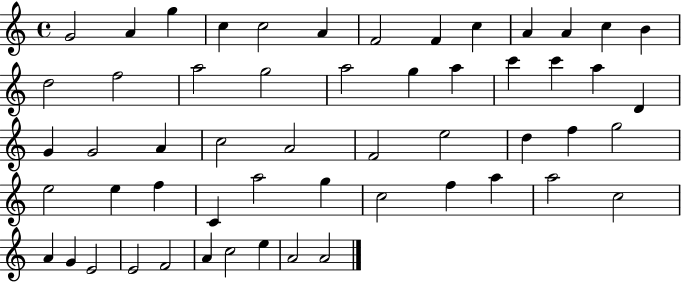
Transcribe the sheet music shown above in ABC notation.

X:1
T:
M:C
L:1/8
K:C
G4 A2 g2 | c2 c4 A2 | F4 F2 c2 | A2 A2 c2 B2 |
d4 f4 | a4 g4 | a4 g2 a2 | c'2 c'2 a2 D2 |
G2 G4 A2 | c4 A4 | F4 e4 | d2 f2 g4 |
e4 e2 f2 | C2 a4 g2 | c4 f2 a2 | a4 c4 |
A2 G2 E4 | E4 F4 | A2 c4 e2 | A4 A4 |]